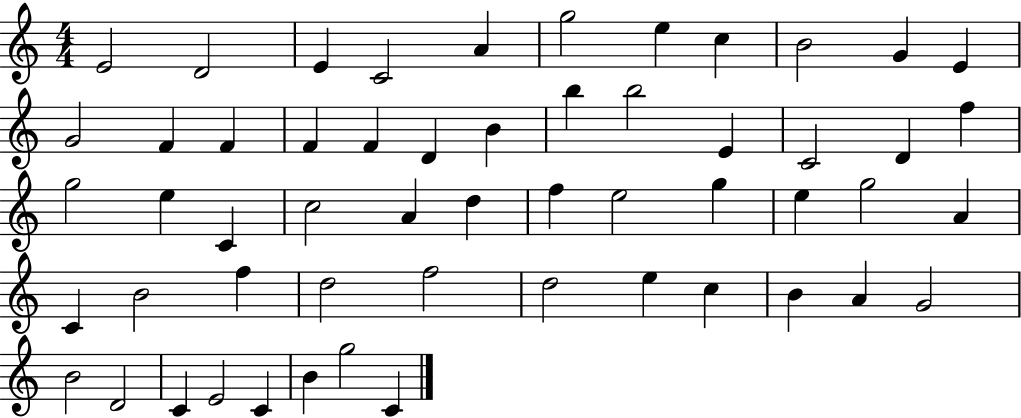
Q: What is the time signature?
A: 4/4